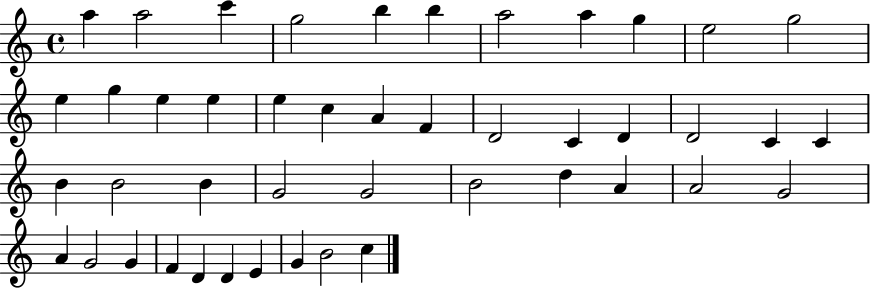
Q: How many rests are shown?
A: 0